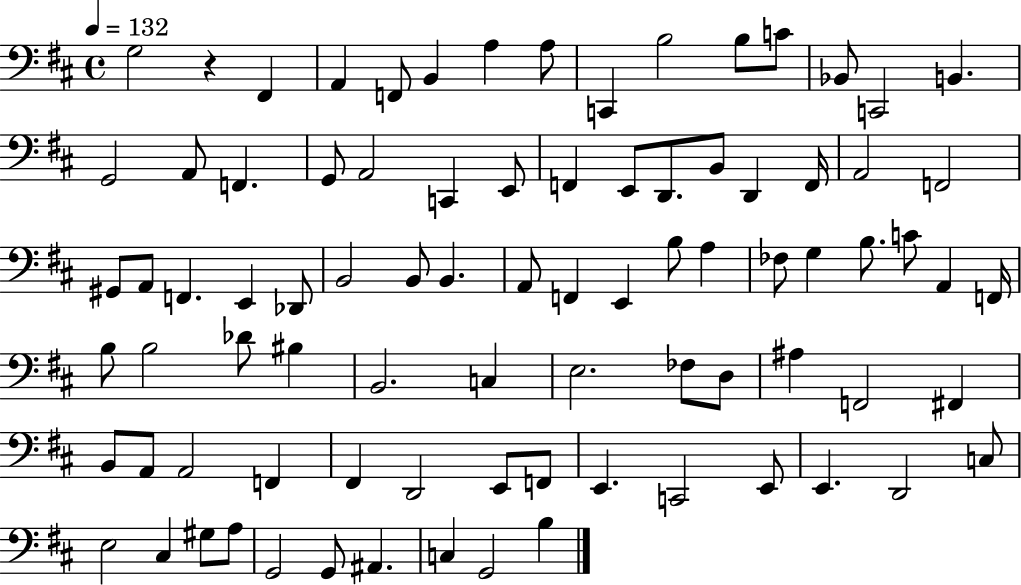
G3/h R/q F#2/q A2/q F2/e B2/q A3/q A3/e C2/q B3/h B3/e C4/e Bb2/e C2/h B2/q. G2/h A2/e F2/q. G2/e A2/h C2/q E2/e F2/q E2/e D2/e. B2/e D2/q F2/s A2/h F2/h G#2/e A2/e F2/q. E2/q Db2/e B2/h B2/e B2/q. A2/e F2/q E2/q B3/e A3/q Fb3/e G3/q B3/e. C4/e A2/q F2/s B3/e B3/h Db4/e B#3/q B2/h. C3/q E3/h. Fb3/e D3/e A#3/q F2/h F#2/q B2/e A2/e A2/h F2/q F#2/q D2/h E2/e F2/e E2/q. C2/h E2/e E2/q. D2/h C3/e E3/h C#3/q G#3/e A3/e G2/h G2/e A#2/q. C3/q G2/h B3/q